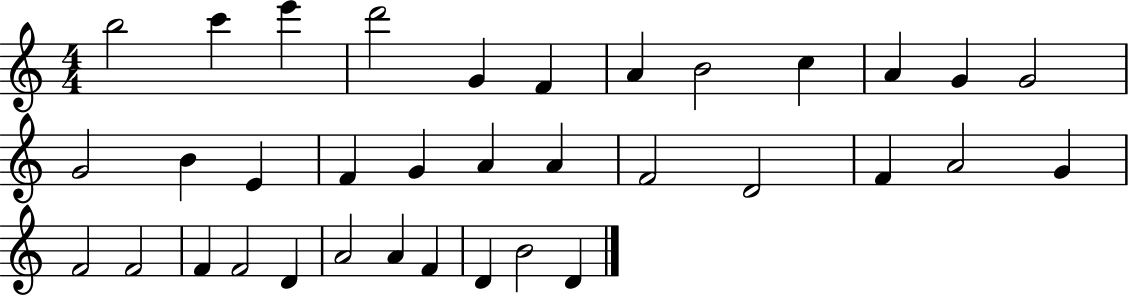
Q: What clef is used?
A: treble